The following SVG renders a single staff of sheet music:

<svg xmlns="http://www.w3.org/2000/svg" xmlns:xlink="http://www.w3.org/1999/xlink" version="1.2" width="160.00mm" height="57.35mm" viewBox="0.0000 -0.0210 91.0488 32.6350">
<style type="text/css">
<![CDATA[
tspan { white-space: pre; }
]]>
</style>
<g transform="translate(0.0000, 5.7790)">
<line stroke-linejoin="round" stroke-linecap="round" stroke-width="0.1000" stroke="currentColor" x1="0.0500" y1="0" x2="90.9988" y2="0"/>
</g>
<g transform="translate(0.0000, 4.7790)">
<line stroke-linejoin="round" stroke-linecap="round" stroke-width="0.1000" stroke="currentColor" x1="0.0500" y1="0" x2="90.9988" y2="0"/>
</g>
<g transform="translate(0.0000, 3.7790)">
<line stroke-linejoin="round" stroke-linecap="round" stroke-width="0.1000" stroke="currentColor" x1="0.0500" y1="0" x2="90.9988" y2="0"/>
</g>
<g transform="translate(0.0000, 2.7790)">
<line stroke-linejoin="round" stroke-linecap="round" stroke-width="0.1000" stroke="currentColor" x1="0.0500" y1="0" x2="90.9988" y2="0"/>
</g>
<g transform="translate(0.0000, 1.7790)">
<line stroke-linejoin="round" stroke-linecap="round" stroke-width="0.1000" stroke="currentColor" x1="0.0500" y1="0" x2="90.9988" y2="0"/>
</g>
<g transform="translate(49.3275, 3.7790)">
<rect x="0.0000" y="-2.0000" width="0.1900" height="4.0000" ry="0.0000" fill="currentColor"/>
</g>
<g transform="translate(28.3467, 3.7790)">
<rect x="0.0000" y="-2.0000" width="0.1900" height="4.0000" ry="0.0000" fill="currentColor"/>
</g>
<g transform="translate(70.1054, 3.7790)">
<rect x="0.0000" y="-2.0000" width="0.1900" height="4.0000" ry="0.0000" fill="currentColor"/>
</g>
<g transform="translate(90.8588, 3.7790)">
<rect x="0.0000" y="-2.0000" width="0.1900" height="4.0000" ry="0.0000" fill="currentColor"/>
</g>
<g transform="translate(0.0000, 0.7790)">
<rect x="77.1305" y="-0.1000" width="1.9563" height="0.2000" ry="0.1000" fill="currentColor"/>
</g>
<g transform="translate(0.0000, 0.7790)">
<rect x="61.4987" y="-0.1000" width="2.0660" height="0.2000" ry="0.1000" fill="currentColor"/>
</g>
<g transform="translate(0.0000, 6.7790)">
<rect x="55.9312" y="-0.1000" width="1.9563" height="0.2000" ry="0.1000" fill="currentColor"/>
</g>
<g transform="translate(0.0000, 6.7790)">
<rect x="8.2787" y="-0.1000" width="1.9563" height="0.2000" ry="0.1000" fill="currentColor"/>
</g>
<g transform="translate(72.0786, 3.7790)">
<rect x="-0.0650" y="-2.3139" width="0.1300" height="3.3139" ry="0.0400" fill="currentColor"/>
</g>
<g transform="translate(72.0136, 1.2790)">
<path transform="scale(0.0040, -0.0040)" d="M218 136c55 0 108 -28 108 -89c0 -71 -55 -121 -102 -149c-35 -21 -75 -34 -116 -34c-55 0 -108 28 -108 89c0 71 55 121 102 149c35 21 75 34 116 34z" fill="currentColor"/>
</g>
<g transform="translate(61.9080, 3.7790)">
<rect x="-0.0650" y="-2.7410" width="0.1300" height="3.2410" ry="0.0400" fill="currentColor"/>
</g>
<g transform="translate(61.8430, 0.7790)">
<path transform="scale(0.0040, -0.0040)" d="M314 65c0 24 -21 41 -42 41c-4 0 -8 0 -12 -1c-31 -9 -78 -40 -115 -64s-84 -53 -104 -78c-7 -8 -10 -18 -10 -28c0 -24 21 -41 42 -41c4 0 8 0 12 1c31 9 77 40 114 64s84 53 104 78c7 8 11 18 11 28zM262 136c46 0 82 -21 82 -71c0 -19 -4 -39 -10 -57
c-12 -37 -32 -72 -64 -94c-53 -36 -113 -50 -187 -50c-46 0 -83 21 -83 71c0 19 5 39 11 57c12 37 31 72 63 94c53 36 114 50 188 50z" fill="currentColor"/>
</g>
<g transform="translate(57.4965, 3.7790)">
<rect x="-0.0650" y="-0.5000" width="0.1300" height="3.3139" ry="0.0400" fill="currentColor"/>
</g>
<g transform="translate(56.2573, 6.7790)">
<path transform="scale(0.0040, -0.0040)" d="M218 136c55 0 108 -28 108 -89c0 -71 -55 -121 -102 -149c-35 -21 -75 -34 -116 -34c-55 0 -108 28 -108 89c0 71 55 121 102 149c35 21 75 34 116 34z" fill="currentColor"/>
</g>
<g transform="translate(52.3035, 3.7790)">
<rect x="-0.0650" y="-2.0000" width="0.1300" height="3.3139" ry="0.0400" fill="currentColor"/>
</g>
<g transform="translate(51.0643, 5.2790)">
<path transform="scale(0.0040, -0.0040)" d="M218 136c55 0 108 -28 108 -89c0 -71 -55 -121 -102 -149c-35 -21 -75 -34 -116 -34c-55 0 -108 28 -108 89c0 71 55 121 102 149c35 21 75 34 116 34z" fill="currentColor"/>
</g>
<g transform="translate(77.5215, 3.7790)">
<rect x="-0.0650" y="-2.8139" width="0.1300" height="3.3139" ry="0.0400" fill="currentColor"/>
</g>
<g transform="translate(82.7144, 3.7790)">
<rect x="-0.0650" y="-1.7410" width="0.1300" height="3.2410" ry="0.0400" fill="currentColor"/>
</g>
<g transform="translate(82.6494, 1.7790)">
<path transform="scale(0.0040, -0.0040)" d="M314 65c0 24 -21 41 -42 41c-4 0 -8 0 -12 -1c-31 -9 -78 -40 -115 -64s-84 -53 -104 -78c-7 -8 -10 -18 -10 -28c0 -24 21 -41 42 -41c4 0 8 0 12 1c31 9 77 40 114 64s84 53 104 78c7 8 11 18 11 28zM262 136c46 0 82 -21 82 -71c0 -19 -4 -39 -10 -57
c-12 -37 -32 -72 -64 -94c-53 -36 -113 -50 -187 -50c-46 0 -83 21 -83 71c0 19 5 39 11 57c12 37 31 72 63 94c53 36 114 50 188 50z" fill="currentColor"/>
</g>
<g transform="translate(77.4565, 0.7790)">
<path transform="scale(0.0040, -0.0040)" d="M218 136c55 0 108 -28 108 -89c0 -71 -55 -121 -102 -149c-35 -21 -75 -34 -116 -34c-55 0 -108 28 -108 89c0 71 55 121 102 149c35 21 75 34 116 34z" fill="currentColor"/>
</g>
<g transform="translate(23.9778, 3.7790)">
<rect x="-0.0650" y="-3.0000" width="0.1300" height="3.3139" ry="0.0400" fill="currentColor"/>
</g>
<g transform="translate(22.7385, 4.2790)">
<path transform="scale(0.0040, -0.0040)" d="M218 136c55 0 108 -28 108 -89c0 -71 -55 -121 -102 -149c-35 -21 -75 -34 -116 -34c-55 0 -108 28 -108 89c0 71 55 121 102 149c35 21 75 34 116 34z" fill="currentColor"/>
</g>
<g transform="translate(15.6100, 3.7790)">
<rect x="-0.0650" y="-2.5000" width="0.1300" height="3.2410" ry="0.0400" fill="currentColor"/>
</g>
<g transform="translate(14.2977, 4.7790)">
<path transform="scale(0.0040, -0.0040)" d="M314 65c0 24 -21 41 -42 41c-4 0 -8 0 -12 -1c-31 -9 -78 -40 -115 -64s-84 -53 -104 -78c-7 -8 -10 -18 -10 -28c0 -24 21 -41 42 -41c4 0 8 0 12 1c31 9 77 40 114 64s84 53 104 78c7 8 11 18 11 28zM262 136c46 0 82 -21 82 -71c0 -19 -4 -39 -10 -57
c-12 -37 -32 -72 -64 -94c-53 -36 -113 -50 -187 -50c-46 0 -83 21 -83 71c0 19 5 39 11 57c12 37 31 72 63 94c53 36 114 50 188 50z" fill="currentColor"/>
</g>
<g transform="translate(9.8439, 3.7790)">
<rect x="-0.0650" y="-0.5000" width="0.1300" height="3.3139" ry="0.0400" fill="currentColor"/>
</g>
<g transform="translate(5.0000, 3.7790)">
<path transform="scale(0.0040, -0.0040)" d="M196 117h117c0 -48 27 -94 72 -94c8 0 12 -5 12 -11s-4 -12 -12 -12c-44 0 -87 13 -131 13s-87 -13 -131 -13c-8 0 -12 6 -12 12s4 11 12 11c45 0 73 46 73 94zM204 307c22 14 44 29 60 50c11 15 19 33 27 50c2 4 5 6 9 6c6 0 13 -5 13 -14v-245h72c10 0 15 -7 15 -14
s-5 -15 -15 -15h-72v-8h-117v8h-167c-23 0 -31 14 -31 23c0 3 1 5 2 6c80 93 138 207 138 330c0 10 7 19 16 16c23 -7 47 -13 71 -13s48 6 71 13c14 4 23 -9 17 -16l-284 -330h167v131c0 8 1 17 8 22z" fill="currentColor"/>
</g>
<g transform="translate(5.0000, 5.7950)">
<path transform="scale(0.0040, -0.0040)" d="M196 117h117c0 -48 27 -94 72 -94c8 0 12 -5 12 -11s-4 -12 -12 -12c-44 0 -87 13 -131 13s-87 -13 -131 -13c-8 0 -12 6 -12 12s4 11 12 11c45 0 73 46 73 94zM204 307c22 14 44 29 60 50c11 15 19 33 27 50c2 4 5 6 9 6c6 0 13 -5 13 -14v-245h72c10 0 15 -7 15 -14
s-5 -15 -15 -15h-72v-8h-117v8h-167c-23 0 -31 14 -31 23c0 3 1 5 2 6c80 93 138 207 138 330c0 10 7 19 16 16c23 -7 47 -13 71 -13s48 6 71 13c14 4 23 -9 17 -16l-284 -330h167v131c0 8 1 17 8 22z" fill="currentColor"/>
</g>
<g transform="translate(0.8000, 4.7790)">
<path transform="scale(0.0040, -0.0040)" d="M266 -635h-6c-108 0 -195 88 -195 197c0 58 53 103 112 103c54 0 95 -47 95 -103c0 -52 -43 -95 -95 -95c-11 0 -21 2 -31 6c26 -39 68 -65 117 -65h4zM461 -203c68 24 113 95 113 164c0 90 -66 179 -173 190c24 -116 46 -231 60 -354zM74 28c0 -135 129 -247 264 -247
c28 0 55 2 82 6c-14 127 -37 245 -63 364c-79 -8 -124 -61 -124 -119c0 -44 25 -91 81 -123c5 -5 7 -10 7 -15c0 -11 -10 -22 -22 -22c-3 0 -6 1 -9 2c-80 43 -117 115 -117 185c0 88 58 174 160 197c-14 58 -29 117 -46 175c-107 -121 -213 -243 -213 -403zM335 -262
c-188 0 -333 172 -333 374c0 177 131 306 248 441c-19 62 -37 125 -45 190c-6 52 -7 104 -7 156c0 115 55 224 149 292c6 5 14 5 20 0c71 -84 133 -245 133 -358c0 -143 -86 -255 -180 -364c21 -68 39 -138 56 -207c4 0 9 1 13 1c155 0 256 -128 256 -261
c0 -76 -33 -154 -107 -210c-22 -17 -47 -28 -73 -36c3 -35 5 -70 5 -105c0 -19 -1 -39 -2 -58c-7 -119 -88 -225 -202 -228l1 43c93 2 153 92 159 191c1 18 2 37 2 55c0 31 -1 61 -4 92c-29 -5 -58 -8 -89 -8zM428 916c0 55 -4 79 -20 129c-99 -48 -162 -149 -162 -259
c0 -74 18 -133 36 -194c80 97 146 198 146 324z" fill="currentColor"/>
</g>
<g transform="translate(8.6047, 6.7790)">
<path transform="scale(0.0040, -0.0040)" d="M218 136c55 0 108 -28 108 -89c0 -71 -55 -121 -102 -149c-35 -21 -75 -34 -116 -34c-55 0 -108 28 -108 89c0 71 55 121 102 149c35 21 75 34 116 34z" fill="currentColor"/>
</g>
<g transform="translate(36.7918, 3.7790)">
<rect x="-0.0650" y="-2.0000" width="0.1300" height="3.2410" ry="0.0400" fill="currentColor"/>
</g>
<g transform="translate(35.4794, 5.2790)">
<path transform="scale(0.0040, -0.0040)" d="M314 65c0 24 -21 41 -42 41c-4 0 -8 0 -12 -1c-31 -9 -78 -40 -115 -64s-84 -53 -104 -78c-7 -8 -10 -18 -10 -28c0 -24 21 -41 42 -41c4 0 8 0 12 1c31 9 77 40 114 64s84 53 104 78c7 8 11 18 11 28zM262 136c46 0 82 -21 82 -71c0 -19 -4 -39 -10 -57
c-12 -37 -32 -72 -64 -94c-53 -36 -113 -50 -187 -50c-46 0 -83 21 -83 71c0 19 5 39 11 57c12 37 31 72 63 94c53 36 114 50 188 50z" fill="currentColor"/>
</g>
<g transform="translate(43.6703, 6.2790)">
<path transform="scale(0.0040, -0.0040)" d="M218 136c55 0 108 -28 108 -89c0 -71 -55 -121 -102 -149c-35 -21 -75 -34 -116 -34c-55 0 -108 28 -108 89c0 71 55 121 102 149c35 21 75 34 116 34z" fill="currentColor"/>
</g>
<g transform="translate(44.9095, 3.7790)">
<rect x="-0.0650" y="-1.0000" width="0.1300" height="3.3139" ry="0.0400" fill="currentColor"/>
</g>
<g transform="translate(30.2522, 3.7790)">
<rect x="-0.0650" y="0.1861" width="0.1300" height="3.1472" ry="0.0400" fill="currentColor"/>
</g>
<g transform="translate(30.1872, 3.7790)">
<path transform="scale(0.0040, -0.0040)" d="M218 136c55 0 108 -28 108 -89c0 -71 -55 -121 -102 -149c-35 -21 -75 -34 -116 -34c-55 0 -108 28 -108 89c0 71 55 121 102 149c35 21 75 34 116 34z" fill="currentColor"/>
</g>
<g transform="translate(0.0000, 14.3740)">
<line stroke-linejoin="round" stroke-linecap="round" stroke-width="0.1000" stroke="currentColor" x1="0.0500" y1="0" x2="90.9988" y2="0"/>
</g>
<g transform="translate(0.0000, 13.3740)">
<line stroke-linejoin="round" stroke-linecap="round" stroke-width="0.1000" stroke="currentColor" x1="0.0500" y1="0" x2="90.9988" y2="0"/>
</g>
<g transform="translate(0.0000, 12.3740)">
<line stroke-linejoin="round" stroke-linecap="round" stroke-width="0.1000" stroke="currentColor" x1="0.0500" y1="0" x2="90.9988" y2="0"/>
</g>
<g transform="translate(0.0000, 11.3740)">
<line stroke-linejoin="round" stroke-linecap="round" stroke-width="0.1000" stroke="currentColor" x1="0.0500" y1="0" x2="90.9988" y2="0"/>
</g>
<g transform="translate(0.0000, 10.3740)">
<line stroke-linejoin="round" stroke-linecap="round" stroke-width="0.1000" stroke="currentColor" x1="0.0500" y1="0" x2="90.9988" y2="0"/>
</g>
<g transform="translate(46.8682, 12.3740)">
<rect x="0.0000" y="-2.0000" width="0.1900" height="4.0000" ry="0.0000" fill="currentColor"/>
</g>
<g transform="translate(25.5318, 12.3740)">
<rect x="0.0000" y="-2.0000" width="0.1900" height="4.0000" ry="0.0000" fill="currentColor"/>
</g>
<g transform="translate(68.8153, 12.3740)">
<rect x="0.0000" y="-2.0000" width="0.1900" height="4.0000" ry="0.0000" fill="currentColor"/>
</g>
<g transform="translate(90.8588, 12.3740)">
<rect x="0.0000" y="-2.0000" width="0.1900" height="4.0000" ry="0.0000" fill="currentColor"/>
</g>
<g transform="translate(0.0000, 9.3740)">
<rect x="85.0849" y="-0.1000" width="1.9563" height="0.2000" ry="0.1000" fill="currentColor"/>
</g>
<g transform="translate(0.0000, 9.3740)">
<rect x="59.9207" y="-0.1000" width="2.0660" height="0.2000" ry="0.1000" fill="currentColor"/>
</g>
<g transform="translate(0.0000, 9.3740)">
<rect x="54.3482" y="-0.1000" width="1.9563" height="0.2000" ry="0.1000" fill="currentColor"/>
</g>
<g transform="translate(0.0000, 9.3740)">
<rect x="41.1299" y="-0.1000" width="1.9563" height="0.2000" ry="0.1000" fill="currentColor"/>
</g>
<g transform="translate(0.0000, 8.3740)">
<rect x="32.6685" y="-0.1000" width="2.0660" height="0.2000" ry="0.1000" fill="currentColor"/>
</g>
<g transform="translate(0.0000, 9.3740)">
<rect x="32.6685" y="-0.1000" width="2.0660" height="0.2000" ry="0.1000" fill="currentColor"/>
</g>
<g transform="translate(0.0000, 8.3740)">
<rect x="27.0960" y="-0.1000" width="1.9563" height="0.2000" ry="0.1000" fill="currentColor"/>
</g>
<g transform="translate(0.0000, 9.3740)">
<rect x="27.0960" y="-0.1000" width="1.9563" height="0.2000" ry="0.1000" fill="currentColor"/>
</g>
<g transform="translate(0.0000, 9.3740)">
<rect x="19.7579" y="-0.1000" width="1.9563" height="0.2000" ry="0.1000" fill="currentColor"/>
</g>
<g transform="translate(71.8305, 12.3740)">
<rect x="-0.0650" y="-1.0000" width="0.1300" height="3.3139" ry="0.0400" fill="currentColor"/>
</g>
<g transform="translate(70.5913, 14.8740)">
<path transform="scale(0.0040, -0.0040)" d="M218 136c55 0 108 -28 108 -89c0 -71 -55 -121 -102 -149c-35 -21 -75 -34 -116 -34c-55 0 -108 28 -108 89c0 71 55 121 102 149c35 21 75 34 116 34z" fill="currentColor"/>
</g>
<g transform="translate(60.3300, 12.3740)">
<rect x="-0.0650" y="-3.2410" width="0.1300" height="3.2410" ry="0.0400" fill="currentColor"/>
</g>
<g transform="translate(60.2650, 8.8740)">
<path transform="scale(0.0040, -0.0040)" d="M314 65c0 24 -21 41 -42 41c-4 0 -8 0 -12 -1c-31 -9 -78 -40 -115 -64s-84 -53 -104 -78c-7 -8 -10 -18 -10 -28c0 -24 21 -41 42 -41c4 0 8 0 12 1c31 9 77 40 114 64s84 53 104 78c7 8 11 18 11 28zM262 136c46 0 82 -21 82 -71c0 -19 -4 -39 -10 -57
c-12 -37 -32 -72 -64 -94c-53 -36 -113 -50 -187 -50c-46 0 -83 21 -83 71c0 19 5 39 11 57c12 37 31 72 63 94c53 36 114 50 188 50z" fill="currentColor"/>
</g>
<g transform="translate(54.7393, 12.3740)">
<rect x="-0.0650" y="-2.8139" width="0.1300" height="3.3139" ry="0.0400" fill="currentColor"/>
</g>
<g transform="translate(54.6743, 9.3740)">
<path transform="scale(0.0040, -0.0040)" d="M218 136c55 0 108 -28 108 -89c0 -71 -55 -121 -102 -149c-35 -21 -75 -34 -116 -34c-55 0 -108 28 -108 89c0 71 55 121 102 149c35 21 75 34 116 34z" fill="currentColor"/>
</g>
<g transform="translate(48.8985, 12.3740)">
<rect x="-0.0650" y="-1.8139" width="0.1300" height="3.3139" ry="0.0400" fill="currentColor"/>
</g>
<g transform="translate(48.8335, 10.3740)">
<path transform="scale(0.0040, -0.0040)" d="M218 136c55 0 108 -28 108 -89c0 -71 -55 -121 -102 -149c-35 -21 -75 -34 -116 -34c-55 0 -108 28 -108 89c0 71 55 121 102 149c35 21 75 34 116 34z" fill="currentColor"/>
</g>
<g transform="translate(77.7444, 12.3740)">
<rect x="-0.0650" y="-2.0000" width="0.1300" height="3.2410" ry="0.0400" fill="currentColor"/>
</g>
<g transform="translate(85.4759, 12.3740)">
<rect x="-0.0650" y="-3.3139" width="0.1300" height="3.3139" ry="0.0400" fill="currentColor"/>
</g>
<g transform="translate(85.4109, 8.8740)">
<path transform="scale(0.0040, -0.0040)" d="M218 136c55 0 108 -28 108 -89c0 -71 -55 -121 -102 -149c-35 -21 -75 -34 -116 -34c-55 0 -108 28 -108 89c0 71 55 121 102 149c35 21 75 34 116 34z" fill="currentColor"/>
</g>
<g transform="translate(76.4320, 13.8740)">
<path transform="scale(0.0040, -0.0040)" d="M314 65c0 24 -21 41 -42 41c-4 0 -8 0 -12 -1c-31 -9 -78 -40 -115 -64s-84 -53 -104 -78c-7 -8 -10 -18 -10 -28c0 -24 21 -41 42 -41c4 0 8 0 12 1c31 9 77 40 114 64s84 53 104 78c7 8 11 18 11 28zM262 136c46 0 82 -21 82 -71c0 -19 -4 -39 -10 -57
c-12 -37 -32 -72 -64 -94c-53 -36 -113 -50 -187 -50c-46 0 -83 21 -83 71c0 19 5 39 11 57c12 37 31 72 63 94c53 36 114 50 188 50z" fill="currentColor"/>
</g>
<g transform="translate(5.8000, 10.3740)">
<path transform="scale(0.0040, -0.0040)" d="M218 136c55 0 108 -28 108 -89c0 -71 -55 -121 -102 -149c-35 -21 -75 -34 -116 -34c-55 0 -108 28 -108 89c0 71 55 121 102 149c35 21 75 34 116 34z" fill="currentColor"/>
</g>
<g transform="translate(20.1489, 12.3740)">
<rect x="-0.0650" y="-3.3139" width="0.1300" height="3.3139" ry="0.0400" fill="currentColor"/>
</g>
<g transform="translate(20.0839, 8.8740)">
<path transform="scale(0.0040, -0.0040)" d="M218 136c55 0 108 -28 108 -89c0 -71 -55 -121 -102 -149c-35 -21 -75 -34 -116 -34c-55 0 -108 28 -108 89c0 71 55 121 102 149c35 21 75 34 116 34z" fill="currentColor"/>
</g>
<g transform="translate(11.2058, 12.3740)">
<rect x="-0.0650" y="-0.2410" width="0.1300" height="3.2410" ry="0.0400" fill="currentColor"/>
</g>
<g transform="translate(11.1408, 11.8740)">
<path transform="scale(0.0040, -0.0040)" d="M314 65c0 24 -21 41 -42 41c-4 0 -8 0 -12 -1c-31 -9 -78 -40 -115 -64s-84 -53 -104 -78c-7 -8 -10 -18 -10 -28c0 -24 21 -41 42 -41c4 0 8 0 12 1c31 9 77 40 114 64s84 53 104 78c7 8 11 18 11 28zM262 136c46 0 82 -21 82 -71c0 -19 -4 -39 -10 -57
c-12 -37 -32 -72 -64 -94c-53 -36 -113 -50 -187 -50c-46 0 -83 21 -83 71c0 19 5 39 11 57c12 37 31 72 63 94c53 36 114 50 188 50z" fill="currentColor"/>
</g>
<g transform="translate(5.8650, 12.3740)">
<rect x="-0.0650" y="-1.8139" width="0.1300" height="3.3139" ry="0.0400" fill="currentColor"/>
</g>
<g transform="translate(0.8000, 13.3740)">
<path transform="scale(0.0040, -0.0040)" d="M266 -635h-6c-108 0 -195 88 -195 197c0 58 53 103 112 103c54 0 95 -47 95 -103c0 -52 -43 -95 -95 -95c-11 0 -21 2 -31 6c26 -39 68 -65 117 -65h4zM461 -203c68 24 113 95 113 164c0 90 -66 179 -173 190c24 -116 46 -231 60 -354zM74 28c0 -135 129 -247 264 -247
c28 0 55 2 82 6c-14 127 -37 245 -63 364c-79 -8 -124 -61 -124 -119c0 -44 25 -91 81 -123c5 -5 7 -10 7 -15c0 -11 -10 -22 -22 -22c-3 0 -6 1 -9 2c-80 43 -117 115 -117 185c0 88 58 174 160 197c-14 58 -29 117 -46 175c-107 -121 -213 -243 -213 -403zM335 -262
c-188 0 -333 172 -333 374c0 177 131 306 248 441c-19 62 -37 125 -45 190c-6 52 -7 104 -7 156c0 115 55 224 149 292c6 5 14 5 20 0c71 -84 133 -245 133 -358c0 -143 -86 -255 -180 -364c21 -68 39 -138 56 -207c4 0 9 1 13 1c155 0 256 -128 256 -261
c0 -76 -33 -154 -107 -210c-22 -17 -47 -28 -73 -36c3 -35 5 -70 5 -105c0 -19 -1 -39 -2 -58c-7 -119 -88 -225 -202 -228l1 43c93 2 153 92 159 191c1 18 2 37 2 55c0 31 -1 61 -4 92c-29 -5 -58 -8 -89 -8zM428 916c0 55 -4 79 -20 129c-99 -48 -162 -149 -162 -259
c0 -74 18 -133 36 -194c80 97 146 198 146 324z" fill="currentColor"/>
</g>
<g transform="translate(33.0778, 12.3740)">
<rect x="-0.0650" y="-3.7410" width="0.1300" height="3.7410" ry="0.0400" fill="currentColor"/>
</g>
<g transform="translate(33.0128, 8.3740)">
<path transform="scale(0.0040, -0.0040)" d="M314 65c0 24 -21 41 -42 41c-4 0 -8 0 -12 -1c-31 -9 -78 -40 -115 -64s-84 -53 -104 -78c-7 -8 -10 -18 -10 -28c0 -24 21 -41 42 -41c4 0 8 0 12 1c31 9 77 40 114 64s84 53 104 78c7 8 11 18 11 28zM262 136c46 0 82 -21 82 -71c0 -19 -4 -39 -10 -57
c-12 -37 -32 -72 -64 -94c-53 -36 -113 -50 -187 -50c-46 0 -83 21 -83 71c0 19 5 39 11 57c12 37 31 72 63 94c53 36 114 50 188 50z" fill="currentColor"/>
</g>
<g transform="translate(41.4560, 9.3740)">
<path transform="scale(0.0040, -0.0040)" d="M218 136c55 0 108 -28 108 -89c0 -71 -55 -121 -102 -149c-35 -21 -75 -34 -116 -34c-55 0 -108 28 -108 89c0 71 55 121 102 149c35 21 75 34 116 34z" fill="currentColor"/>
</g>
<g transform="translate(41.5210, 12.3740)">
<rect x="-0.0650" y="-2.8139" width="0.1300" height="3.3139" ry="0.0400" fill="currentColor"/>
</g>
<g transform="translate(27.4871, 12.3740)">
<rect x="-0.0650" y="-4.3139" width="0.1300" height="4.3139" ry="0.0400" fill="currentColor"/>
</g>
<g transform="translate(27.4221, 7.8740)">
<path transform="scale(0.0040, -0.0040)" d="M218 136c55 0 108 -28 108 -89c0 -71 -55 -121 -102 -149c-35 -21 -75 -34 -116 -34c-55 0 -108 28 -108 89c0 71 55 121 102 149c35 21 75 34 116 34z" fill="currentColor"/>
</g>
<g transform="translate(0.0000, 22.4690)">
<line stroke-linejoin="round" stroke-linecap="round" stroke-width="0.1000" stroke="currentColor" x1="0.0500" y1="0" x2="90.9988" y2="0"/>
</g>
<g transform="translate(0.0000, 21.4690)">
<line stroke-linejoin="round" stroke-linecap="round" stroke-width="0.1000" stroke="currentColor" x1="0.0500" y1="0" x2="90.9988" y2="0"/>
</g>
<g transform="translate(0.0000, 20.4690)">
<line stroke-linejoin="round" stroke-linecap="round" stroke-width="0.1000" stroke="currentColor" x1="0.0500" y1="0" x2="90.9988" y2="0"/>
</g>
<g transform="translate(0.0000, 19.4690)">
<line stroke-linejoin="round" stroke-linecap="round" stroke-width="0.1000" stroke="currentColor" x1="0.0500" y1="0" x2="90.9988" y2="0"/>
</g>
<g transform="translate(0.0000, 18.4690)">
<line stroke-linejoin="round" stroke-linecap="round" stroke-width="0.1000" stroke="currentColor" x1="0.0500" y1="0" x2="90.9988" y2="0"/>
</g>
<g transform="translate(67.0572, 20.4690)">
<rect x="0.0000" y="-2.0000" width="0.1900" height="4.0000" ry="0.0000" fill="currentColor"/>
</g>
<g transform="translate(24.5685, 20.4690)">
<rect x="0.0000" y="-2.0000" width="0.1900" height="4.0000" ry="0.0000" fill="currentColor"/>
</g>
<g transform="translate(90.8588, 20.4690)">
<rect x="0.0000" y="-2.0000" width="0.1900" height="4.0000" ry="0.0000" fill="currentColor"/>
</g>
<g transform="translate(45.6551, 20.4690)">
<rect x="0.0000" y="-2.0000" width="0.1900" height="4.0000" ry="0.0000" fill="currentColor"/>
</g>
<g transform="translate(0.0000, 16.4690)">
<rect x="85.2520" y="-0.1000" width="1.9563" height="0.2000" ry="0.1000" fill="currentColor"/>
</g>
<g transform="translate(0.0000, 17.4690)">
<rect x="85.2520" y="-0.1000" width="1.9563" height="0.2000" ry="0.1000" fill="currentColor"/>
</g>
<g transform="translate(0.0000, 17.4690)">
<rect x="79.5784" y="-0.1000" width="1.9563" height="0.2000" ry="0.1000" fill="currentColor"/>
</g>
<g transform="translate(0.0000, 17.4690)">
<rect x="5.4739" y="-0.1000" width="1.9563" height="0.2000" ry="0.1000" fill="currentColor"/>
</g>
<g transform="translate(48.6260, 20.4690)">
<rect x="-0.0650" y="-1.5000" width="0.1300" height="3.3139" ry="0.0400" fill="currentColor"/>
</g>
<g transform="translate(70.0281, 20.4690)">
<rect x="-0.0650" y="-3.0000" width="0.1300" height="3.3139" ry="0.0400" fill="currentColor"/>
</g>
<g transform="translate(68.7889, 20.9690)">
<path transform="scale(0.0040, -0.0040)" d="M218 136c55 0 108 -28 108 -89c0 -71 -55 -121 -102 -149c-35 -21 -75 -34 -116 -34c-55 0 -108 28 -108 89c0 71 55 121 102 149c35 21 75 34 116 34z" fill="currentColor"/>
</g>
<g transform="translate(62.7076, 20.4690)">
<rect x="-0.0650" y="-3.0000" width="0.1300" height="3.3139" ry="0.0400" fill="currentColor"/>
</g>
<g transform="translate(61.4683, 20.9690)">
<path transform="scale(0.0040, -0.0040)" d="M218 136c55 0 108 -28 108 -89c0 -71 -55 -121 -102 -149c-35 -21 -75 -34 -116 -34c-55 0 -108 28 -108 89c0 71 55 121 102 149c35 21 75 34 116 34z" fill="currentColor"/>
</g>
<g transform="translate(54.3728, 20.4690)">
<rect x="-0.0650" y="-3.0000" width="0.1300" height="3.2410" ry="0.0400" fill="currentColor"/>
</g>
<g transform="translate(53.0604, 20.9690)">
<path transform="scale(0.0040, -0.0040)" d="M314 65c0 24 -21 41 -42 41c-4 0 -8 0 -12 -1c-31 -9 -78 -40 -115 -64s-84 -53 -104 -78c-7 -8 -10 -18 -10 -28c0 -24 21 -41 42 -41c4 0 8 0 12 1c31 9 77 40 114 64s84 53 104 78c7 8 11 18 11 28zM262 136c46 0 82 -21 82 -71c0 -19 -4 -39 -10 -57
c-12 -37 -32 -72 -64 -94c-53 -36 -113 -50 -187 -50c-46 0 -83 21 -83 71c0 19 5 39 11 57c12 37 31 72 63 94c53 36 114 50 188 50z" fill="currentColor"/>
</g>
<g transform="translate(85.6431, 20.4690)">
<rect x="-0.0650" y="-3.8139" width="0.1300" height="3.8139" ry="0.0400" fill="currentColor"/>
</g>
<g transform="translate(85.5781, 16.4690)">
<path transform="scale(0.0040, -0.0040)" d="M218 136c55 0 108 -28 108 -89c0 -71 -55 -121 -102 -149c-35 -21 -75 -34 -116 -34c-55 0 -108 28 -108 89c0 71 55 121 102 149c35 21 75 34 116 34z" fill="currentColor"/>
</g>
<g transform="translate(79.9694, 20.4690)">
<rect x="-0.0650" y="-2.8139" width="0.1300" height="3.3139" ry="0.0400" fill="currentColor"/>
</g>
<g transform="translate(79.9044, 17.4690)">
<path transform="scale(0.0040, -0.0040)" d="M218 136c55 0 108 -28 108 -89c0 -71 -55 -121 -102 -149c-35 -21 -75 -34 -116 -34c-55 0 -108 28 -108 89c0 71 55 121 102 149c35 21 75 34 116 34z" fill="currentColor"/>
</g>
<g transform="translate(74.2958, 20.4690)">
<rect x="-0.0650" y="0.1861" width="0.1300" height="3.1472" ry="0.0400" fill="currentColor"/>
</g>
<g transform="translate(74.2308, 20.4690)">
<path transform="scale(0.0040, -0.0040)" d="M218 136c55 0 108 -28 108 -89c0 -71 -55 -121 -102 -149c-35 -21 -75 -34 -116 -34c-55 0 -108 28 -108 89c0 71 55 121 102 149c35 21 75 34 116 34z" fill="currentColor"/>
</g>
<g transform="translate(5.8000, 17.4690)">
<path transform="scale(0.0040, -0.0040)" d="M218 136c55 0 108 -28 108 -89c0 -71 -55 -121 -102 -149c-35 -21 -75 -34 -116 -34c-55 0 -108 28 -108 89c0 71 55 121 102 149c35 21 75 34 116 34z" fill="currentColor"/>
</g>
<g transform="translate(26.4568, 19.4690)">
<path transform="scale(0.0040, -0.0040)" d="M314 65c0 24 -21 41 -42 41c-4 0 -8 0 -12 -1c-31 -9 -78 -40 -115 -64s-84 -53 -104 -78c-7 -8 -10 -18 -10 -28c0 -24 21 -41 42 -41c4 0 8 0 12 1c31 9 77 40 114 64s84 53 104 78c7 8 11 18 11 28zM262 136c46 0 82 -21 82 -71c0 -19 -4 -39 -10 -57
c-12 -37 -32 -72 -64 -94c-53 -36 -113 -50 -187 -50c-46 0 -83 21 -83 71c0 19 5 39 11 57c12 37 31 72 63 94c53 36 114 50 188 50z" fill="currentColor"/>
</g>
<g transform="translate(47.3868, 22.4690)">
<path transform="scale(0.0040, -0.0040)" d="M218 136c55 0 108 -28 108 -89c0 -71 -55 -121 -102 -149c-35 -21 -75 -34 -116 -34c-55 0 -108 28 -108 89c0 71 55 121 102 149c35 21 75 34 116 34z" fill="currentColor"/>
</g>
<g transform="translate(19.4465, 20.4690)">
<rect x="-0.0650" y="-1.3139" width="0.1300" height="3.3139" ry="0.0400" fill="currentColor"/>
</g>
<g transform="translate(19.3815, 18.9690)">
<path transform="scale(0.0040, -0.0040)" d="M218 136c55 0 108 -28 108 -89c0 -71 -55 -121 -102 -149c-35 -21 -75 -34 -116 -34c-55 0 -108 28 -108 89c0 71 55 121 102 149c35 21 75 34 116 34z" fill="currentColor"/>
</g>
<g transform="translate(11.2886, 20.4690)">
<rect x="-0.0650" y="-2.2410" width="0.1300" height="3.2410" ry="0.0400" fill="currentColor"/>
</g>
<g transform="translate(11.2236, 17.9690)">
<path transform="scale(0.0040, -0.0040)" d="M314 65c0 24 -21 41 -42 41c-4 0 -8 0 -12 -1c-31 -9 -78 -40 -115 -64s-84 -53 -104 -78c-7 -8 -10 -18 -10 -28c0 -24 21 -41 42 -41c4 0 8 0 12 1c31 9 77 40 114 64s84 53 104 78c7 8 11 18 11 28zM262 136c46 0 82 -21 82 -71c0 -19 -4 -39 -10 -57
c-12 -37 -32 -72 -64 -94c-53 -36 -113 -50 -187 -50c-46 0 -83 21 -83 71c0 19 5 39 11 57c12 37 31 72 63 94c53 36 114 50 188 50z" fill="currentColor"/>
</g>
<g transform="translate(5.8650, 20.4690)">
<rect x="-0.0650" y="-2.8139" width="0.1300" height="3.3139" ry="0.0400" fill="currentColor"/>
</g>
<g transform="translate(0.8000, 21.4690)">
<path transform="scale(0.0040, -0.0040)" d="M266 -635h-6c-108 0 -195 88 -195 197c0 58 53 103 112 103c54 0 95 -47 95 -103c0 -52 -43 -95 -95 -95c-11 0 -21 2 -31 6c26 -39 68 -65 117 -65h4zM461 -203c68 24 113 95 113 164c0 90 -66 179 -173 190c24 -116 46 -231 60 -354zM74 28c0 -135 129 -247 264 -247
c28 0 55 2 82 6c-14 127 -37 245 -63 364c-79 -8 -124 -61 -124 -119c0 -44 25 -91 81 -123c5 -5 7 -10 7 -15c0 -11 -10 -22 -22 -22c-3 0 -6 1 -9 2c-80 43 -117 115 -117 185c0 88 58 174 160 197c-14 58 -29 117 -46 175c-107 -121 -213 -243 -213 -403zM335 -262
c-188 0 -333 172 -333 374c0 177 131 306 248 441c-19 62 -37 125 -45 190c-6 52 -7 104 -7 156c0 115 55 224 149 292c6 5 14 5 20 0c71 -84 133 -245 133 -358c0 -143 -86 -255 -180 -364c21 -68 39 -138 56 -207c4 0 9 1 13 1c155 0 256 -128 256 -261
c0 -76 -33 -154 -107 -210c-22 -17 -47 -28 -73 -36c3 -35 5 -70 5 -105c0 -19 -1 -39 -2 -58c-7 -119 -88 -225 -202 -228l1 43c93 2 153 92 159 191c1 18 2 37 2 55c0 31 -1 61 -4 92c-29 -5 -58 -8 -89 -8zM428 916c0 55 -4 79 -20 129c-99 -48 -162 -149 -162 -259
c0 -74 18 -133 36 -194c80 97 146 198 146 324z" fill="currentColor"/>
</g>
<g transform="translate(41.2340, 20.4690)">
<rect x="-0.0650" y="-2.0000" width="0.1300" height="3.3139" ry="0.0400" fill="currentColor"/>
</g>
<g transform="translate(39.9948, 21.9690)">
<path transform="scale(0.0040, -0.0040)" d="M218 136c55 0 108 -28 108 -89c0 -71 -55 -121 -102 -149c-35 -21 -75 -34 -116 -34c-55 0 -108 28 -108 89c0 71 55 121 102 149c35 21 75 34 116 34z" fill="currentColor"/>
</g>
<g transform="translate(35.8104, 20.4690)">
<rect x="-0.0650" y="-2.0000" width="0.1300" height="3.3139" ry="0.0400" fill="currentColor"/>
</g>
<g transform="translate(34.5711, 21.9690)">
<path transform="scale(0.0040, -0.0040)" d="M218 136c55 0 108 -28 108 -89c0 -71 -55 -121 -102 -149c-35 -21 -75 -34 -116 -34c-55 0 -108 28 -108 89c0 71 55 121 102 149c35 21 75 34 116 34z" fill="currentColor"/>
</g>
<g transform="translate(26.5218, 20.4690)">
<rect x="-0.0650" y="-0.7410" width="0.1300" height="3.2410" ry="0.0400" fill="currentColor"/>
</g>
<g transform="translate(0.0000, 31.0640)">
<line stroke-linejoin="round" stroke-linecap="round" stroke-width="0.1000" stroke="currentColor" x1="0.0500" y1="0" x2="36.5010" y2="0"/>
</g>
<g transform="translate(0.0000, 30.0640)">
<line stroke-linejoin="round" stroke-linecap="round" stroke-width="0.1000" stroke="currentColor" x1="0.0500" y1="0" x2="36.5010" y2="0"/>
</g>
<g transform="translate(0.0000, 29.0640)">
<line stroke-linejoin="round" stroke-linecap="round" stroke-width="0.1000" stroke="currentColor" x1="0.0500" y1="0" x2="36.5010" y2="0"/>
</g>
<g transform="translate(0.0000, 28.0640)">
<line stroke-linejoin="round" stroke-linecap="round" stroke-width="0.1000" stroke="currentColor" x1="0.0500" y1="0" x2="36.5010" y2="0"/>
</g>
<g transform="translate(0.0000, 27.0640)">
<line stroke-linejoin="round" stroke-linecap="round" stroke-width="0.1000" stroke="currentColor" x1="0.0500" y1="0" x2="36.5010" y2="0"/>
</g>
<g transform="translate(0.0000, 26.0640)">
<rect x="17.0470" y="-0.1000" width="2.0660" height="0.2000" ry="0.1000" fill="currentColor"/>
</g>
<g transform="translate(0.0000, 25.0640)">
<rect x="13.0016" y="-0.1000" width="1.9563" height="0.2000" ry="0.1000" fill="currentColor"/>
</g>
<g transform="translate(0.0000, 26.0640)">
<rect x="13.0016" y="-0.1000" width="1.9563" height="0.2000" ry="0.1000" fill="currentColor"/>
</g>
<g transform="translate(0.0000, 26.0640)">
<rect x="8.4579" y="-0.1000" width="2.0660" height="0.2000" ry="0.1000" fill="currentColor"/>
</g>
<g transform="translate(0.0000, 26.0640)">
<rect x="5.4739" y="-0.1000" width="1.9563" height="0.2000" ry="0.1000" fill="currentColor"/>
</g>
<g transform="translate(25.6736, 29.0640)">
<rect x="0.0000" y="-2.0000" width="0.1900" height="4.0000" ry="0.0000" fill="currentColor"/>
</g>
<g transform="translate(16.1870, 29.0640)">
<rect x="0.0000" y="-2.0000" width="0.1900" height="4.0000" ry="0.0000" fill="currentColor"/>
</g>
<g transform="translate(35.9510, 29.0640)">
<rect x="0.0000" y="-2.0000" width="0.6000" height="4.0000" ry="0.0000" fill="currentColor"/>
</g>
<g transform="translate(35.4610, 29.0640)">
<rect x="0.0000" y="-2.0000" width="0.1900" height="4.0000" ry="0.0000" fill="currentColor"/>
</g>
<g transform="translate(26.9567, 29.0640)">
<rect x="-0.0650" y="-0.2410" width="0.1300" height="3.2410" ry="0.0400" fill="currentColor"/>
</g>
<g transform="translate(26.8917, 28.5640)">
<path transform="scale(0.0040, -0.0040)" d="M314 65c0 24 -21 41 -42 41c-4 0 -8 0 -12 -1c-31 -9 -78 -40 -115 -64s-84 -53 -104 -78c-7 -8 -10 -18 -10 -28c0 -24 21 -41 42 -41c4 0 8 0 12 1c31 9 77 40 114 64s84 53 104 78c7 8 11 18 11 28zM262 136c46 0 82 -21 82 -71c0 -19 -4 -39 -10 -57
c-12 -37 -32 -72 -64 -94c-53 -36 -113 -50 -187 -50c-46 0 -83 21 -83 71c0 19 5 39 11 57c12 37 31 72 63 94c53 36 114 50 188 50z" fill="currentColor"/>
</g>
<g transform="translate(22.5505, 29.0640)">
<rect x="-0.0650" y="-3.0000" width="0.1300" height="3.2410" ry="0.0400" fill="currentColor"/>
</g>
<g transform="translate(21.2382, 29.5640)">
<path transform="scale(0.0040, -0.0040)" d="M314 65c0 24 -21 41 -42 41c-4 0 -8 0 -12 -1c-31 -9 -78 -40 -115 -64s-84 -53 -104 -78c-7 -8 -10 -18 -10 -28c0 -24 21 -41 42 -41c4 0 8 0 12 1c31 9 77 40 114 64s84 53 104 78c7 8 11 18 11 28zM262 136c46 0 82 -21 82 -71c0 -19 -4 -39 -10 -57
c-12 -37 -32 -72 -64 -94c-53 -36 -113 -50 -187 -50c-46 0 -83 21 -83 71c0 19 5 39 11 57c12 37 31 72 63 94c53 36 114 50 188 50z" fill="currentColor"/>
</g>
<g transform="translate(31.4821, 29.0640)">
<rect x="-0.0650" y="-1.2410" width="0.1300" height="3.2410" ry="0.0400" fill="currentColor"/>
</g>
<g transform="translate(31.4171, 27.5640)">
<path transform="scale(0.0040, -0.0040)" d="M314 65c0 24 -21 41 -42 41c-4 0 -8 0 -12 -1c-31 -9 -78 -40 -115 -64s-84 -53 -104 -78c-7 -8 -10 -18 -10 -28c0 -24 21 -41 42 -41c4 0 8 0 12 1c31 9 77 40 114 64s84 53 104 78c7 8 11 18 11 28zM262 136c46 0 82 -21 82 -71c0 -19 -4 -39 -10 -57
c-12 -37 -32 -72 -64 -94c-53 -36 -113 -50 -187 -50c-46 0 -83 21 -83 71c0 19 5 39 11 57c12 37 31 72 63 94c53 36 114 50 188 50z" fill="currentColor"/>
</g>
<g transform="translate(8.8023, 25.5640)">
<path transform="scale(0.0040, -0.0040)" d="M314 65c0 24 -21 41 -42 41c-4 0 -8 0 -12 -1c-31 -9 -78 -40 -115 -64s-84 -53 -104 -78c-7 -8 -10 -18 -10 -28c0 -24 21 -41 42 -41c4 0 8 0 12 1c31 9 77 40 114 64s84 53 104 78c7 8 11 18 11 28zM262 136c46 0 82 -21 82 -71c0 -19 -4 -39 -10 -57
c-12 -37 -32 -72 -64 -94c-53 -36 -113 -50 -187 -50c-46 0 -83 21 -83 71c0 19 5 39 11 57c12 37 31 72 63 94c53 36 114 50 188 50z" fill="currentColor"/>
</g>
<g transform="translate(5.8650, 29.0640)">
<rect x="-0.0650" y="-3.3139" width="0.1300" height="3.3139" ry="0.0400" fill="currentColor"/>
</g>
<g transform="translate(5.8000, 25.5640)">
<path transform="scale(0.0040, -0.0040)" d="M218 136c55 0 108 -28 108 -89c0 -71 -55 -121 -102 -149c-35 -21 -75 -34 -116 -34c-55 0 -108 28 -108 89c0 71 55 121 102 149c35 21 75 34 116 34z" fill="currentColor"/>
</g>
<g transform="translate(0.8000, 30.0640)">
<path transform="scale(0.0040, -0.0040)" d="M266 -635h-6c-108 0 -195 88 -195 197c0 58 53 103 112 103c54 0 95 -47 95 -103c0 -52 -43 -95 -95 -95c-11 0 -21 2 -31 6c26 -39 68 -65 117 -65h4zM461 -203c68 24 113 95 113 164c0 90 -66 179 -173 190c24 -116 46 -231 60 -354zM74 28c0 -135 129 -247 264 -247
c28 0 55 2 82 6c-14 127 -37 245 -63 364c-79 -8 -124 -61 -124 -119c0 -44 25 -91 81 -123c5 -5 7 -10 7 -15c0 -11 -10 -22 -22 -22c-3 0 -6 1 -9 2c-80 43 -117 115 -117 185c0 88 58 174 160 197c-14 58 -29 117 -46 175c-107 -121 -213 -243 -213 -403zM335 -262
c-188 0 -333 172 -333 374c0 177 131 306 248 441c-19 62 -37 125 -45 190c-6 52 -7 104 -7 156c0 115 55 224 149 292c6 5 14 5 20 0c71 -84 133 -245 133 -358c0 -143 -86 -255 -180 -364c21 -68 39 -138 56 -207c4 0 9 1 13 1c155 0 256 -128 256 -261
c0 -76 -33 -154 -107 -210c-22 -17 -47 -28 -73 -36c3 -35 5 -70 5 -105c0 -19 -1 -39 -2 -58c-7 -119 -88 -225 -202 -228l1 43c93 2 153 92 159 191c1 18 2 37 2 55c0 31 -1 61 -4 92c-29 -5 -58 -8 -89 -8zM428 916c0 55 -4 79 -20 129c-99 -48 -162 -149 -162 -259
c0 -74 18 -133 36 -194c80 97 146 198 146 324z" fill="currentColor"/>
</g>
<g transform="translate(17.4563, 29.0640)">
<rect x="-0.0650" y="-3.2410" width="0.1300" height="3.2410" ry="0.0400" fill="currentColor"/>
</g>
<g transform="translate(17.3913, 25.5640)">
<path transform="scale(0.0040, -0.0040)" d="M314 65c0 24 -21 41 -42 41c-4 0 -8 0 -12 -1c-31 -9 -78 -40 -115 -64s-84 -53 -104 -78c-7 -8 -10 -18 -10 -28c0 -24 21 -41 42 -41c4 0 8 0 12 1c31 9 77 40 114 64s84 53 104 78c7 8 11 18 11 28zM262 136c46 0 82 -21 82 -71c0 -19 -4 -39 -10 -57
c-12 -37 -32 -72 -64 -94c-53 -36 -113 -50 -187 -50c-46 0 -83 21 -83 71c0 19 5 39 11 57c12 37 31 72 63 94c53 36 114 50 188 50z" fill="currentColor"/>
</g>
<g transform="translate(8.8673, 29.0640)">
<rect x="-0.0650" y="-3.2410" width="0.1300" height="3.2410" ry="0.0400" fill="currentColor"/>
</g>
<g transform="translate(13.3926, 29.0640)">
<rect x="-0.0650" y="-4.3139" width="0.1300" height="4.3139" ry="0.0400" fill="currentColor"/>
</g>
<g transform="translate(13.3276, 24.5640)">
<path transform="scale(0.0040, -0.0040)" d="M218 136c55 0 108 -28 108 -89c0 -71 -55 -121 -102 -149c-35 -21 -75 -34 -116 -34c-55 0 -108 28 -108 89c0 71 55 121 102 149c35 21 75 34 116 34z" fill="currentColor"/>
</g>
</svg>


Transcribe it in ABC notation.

X:1
T:
M:4/4
L:1/8
K:C
C2 G4 A2 | B2 F4 D2 | F2 C2 a4 | g2 a2 f4 |
f2 c4 b2 | d'2 c'4 a2 | f2 a2 b4 | D2 F4 b2 |
a2 g4 e2 | d4 F2 F2 | E2 A4 A2 | A2 B2 a2 c'2 |
b2 b4 d'2 | b4 A4 | c4 e4 |]